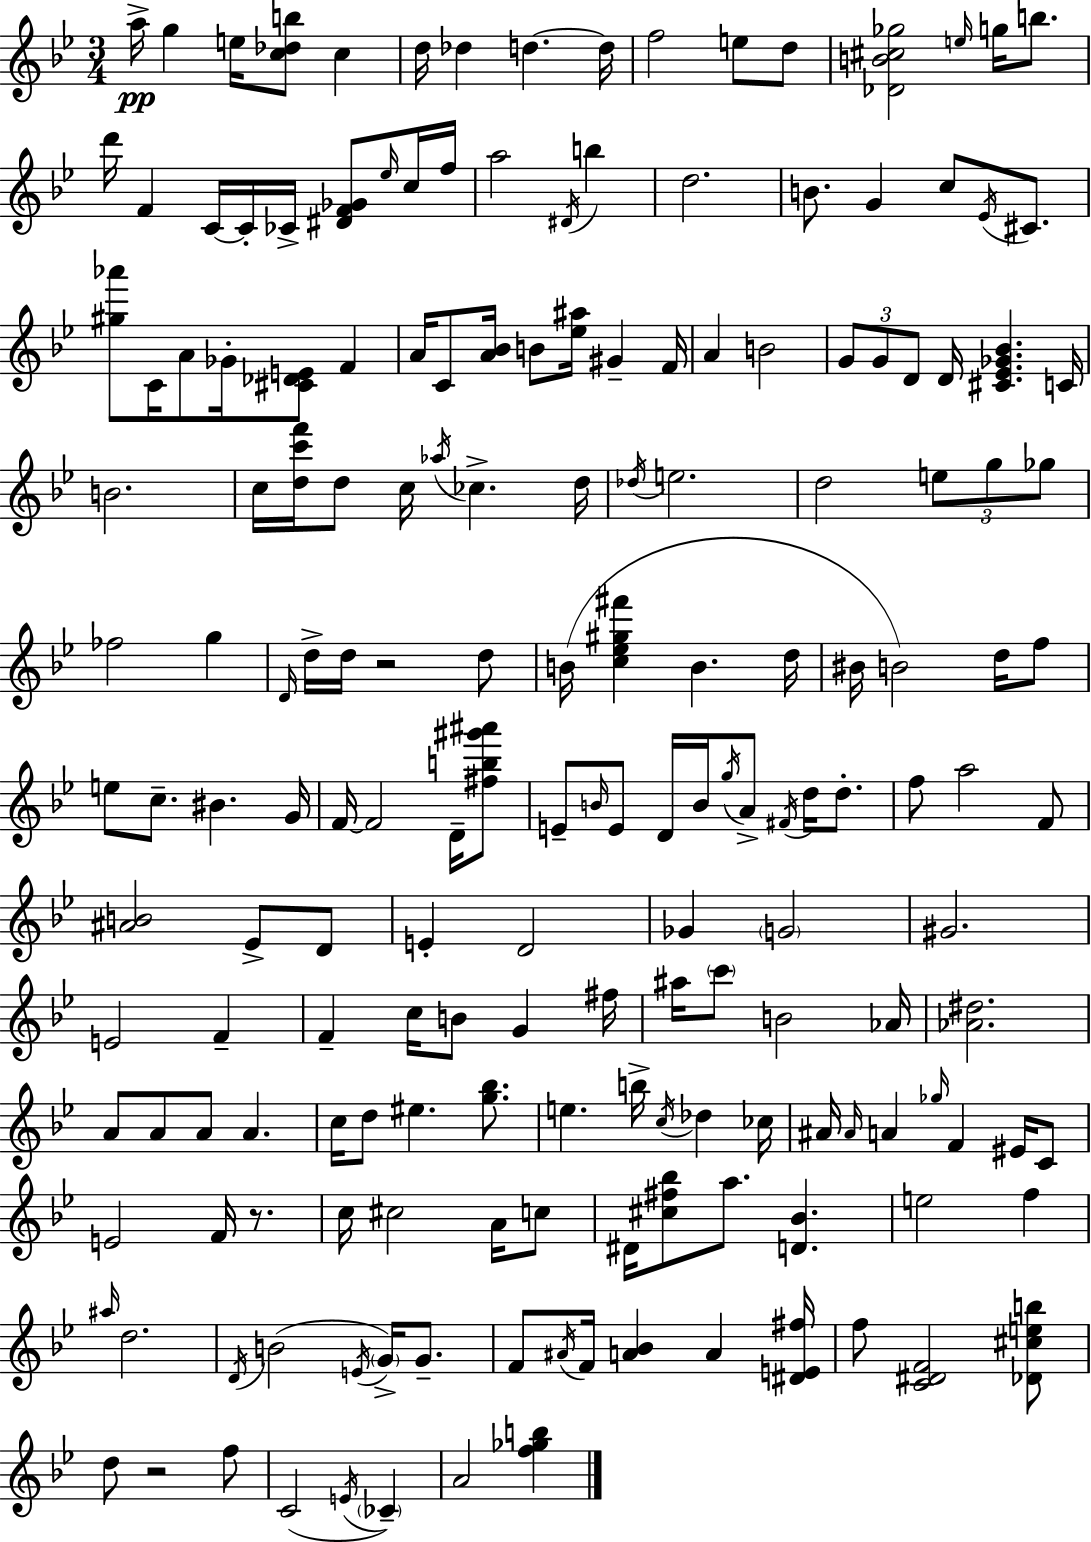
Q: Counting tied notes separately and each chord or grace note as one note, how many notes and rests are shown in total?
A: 182